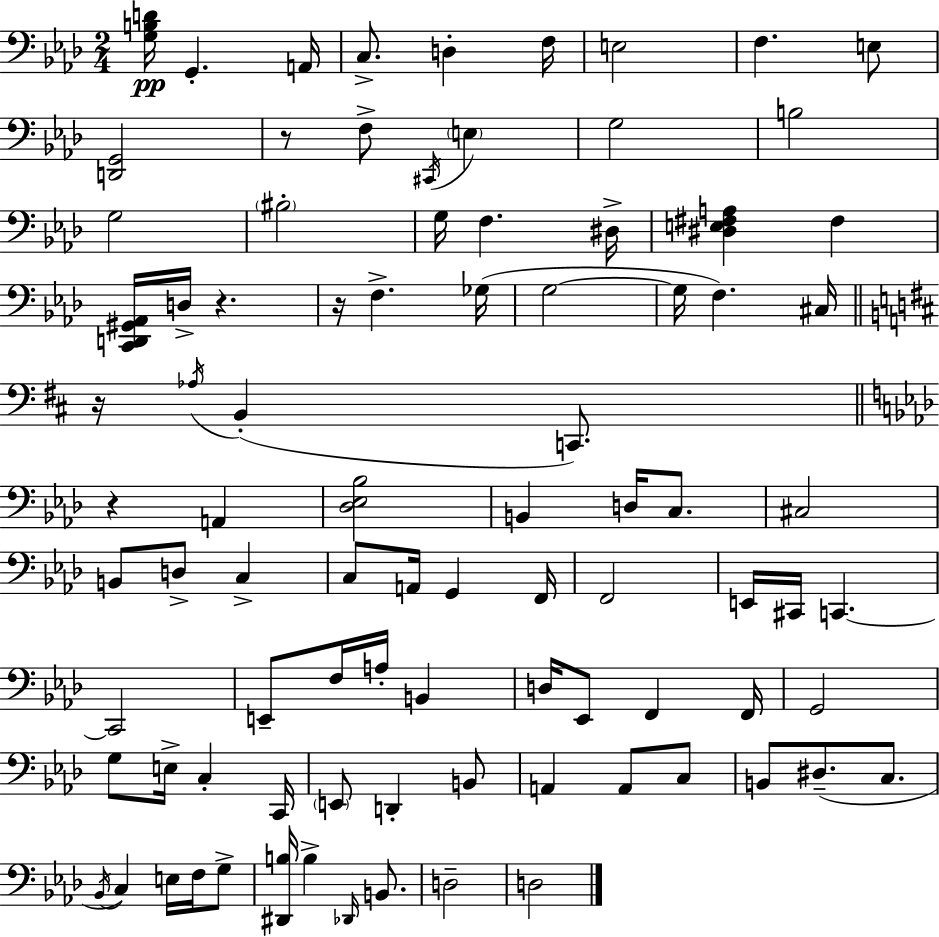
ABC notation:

X:1
T:
M:2/4
L:1/8
K:Ab clef=bass
!pp![G,=B,=D]/2 .G,,3 =A,,/2 | !accent!C,3/2 .=D,2 F,/2 | =E,4 | F,3 =E, |
[=D,,G,,]4 | z !accent!F, {/^C,,/2} =E,2 | G,4 | =B,4 |
G,4 | .^B,4 | G,/2 F,3 !accent!^D,/2 | [^D,=E,^F,=A,]2 ^F,2 |
[C,,=D,,^G,,A,,]/2 !accent!=D,/2 z3 | z/2 !accent!F,3 (_G,/2 | G,4- | G,/2 F,3) ^C,/2 ||
K:Bm clef=bass
z/2 {/_A,/2} (.B,,2 =C,,3/2) ||
K:Fm clef=bass
z2 =A,,2 | [D,E,B,]4 | =B,,2 =D,/2 C,3/2 | ^C,4 |
=B,, !accent!=D, !accent!C,2 | C, =A,,/2 G,,2 F,,/2 | F,,4 | =E,,/2 ^C,,/2 =C,,3- |
C,,4 | !tenuto!=E,, F,/2 .=A,/2 =B,,2 | =D,/2 E,, F,,2 F,,/2 | G,,4 |
G, !accent!=E,/2 .C,2 C,,/2 | =E,, .=D,,2 =B,, | =A,,2 =A,, C, | =B,, (!tenuto!^D,3/2 C,3/2 |
{/B,,/2} C,2) =E,/2 F,/2 !accent!G, | [^D,,=B,]/2 !accent!=B,2 {_D,,/2} =B,,3/2 | !tenuto!=D,4 | =D,4 |]